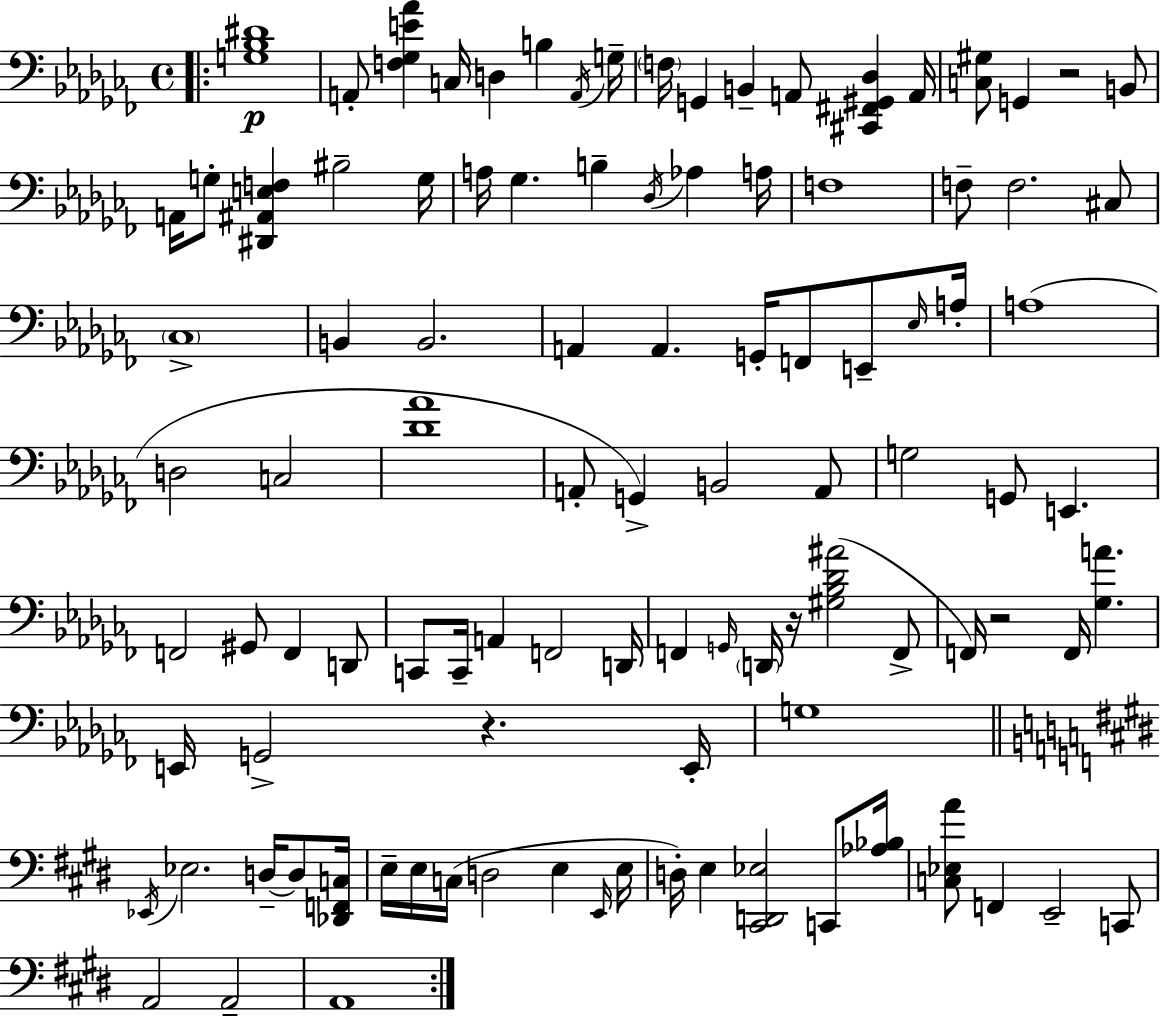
[G3,Bb3,D#4]/w A2/e [F3,Gb3,E4,Ab4]/q C3/s D3/q B3/q {A2/s} G3/s F3/s G2/q B2/q A2/e [C#2,F#2,G#2,Db3]/q A2/s [C3,G#3]/e G2/q R/h B2/e A2/s G3/e [D#2,A#2,E3,F3]/q B#3/h G3/s A3/s Gb3/q. B3/q {Db3/s} Ab3/q A3/s F3/w F3/e F3/h. C#3/e Cb3/w B2/q B2/h. A2/q A2/q. G2/s F2/e E2/e {Eb3/s} A3/s A3/w D3/h C3/h [Db4,Ab4]/w A2/e G2/q B2/h A2/e G3/h G2/e E2/q. F2/h G#2/e F2/q D2/e C2/e C2/s A2/q F2/h D2/s F2/q {G2/s} D2/s R/s [G#3,Bb3,Db4,A#4]/h F2/e F2/s R/h F2/s [Gb3,A4]/q. E2/s G2/h R/q. E2/s G3/w {Eb2/s} Eb3/h. D3/s D3/e [Db2,F2,C3]/s E3/s E3/s C3/s D3/h E3/q {E2/s} E3/s D3/s E3/q [C#2,D2,Eb3]/h C2/e [Ab3,Bb3]/s [C3,Eb3,A4]/e F2/q E2/h C2/e A2/h A2/h A2/w